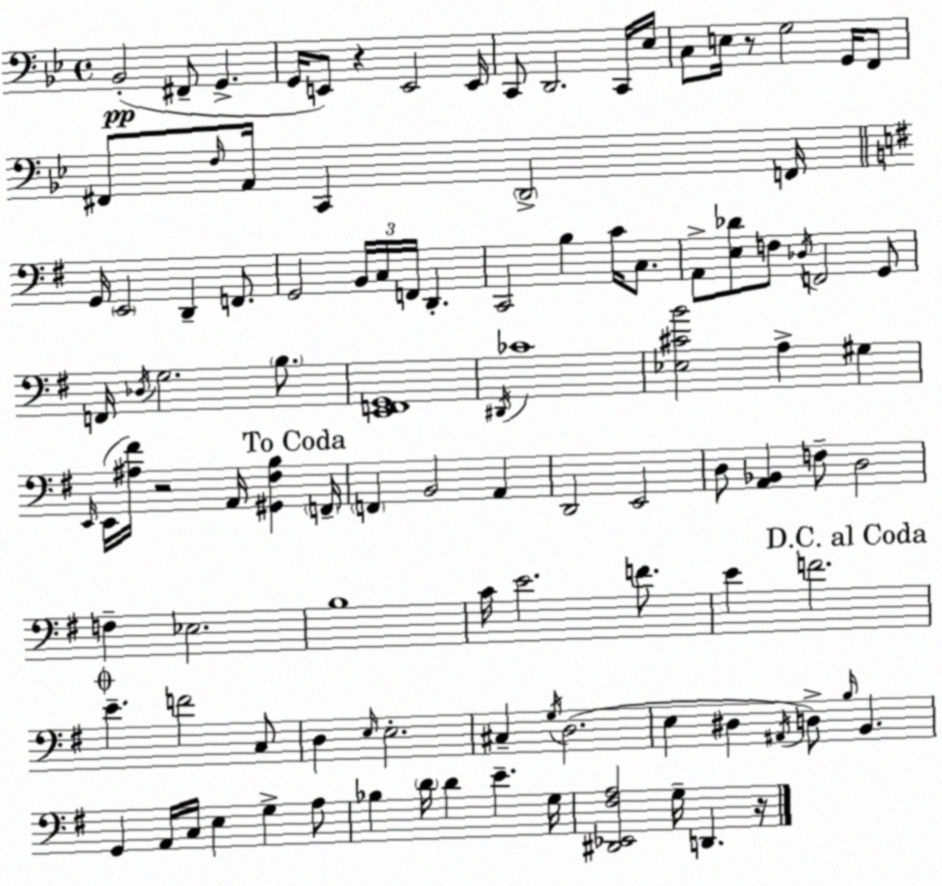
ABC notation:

X:1
T:
M:C
L:1/8
K:Gm clef=bass
(!pp!.B,,4 !tenuto!^F,, !accent!G,,3 | G,,/2 =E,,) z2 =E,,4 =E,,/2 | C,, D,,6 C,,/2 E,/2 | C, =E,/2 z G,4 G,,/2 F,, |
^F,, {=F,/2} A,,/2 C,,2 !accent!D,,4 =F,,/2 ||
K:Em clef=bass
G,,/2 E,,4 !tenuto!D,,2 =F,,3/2 | G,,4 (3B,,/2 C,/2 =F,,/2 .D,,3 | C,,4 B,2 C/2 C,3/2 | !accent!A,, [E,_D] =F, {/_D,/2} =F,,4 G,, |
=F,,/2 {/_D,/2} G,6 B,3/2 | [E,,=F,,G,,]8 | {/^D,,/2} _C8 | [_E,^CB]4 !accent!A,2 ^G,2 |
{E,,/2} (E,,/2 [^A,F]/2) z4 =A,,/2 [^G,,F,B,]2 !tenuto!=F,,/2 "^To Coda"| =F,,2 B,,4 A,,2 | D,,4 E,,4 | D, [A,,_B,,]2 !tenuto!=F, D,4 |
!tenuto!=F,2 _E,6 | B,8 | C/2 E6 =F3/2 | E2 =F6 "^D.C. al Coda"|
!coda!!tenuto!E3 =F4 C, | D,2 {E,/2} .E,6 | !tenuto!^C,2 {/G,/2} (D,6 | E,2 ^D,2 {/^A,,/2} !accent!=D,) {B,/2} B,,3 |
G,,2 A,,/2 C,/2 E,2 !accent!G,2 A, | _B,2 D/2 D2 !tenuto!E3 G,/2 | [^D,,_E,,F,A,]4 !tenuto!G,/2 =D,,3 z/2 |]